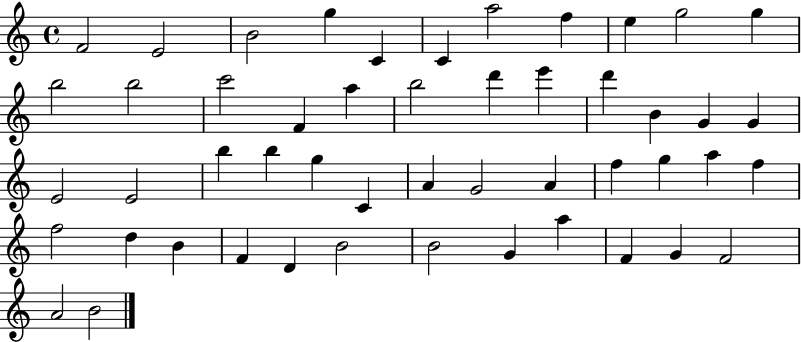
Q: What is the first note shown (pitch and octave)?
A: F4